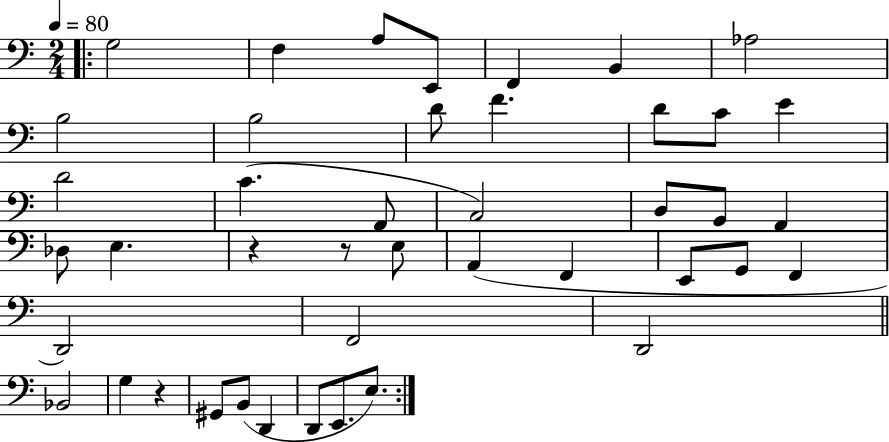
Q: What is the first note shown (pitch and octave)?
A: G3